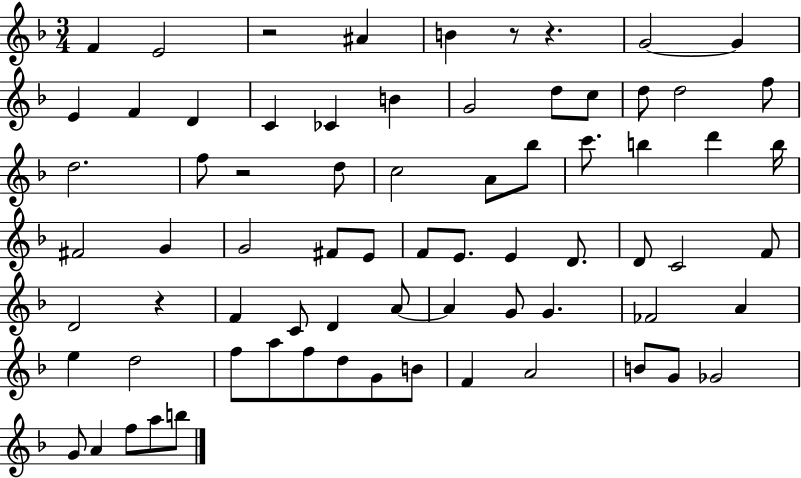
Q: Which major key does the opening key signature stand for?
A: F major